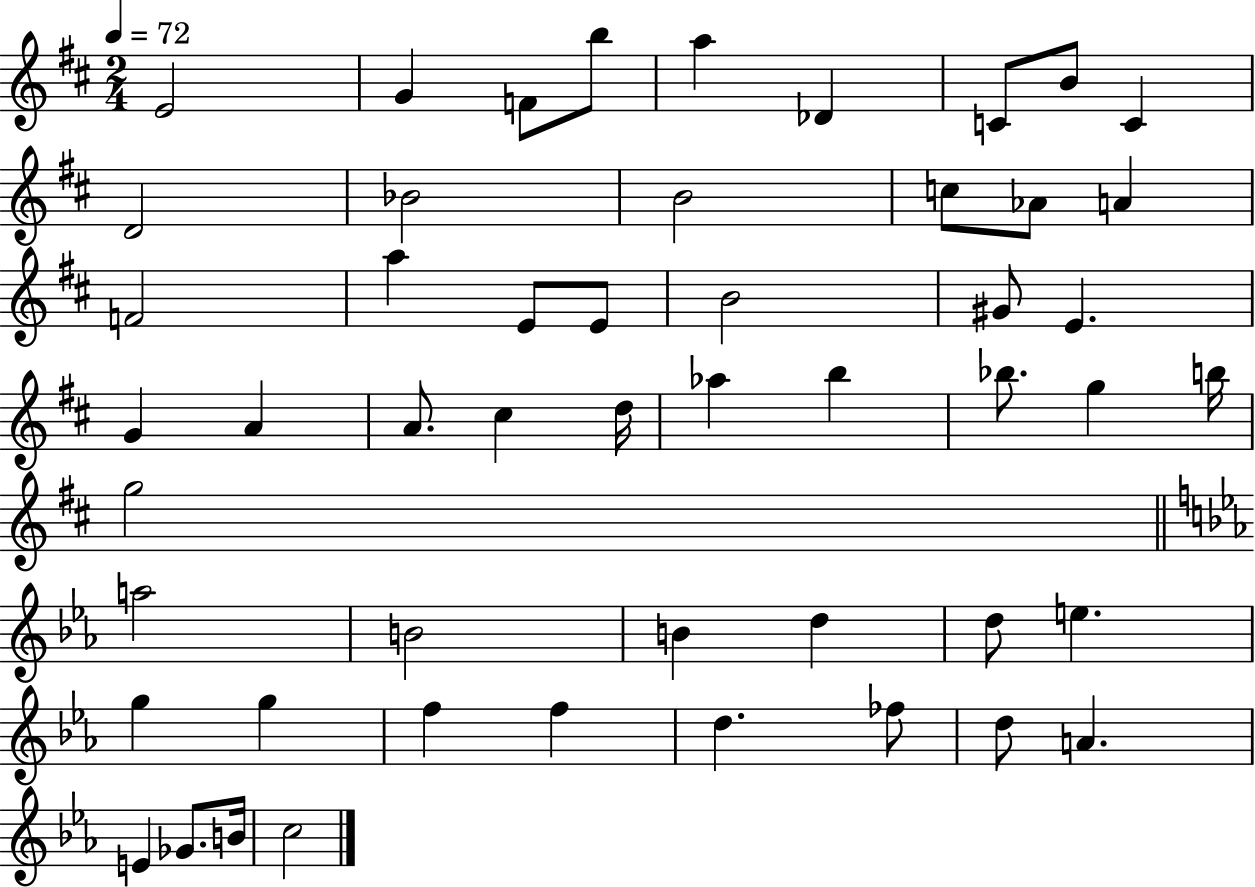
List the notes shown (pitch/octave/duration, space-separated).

E4/h G4/q F4/e B5/e A5/q Db4/q C4/e B4/e C4/q D4/h Bb4/h B4/h C5/e Ab4/e A4/q F4/h A5/q E4/e E4/e B4/h G#4/e E4/q. G4/q A4/q A4/e. C#5/q D5/s Ab5/q B5/q Bb5/e. G5/q B5/s G5/h A5/h B4/h B4/q D5/q D5/e E5/q. G5/q G5/q F5/q F5/q D5/q. Fb5/e D5/e A4/q. E4/q Gb4/e. B4/s C5/h